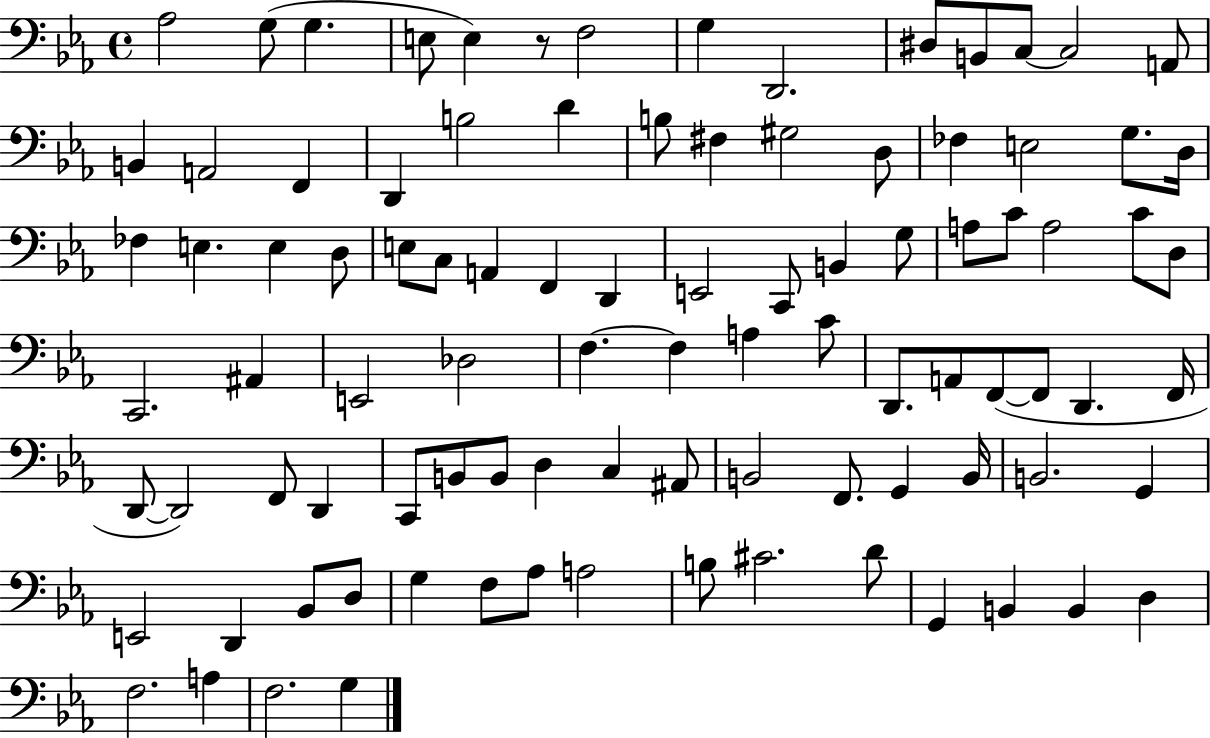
Ab3/h G3/e G3/q. E3/e E3/q R/e F3/h G3/q D2/h. D#3/e B2/e C3/e C3/h A2/e B2/q A2/h F2/q D2/q B3/h D4/q B3/e F#3/q G#3/h D3/e Fb3/q E3/h G3/e. D3/s Fb3/q E3/q. E3/q D3/e E3/e C3/e A2/q F2/q D2/q E2/h C2/e B2/q G3/e A3/e C4/e A3/h C4/e D3/e C2/h. A#2/q E2/h Db3/h F3/q. F3/q A3/q C4/e D2/e. A2/e F2/e F2/e D2/q. F2/s D2/e D2/h F2/e D2/q C2/e B2/e B2/e D3/q C3/q A#2/e B2/h F2/e. G2/q B2/s B2/h. G2/q E2/h D2/q Bb2/e D3/e G3/q F3/e Ab3/e A3/h B3/e C#4/h. D4/e G2/q B2/q B2/q D3/q F3/h. A3/q F3/h. G3/q